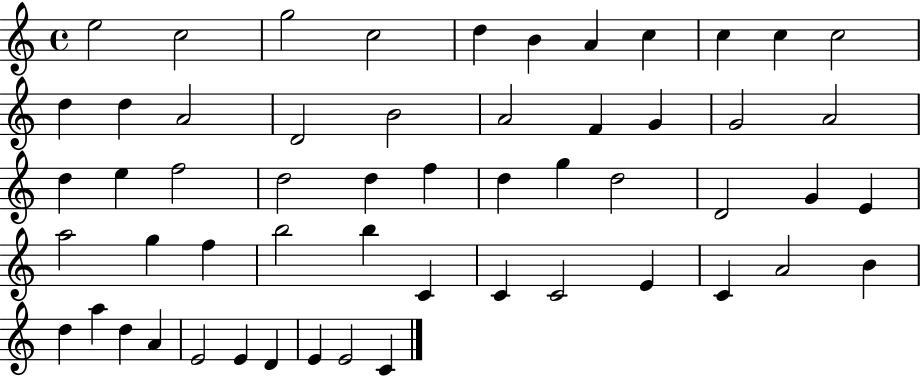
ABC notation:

X:1
T:
M:C
L:1/8
K:C
e4 c4 | g4 c4 | d2 B2 A2 c2 | c2 c2 c4 |
d2 d2 A4 | D4 B4 | A4 F2 G2 | G4 A4 |
d2 e2 f4 | d4 d2 f2 | d2 g2 d4 | D4 G2 E2 |
a4 g2 f2 | b4 b2 C2 | C2 C4 E2 | C2 A4 B2 |
d2 a2 d2 A2 | E4 E2 D2 | E2 E4 C2 |]